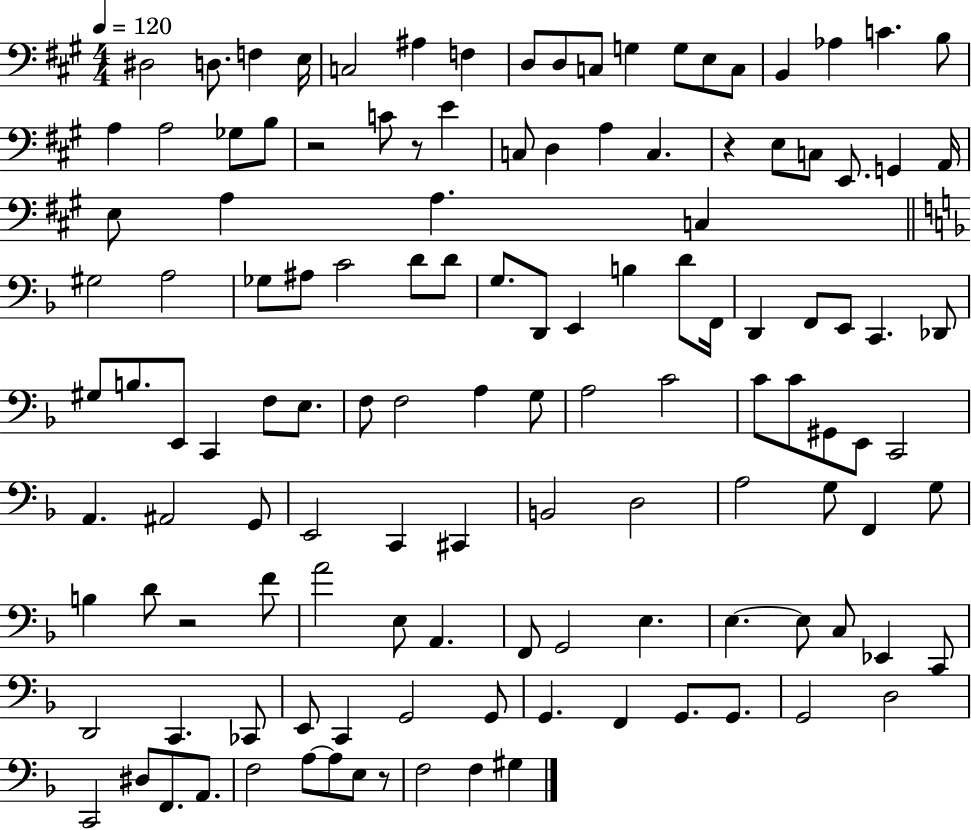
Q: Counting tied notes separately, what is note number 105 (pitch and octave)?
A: G2